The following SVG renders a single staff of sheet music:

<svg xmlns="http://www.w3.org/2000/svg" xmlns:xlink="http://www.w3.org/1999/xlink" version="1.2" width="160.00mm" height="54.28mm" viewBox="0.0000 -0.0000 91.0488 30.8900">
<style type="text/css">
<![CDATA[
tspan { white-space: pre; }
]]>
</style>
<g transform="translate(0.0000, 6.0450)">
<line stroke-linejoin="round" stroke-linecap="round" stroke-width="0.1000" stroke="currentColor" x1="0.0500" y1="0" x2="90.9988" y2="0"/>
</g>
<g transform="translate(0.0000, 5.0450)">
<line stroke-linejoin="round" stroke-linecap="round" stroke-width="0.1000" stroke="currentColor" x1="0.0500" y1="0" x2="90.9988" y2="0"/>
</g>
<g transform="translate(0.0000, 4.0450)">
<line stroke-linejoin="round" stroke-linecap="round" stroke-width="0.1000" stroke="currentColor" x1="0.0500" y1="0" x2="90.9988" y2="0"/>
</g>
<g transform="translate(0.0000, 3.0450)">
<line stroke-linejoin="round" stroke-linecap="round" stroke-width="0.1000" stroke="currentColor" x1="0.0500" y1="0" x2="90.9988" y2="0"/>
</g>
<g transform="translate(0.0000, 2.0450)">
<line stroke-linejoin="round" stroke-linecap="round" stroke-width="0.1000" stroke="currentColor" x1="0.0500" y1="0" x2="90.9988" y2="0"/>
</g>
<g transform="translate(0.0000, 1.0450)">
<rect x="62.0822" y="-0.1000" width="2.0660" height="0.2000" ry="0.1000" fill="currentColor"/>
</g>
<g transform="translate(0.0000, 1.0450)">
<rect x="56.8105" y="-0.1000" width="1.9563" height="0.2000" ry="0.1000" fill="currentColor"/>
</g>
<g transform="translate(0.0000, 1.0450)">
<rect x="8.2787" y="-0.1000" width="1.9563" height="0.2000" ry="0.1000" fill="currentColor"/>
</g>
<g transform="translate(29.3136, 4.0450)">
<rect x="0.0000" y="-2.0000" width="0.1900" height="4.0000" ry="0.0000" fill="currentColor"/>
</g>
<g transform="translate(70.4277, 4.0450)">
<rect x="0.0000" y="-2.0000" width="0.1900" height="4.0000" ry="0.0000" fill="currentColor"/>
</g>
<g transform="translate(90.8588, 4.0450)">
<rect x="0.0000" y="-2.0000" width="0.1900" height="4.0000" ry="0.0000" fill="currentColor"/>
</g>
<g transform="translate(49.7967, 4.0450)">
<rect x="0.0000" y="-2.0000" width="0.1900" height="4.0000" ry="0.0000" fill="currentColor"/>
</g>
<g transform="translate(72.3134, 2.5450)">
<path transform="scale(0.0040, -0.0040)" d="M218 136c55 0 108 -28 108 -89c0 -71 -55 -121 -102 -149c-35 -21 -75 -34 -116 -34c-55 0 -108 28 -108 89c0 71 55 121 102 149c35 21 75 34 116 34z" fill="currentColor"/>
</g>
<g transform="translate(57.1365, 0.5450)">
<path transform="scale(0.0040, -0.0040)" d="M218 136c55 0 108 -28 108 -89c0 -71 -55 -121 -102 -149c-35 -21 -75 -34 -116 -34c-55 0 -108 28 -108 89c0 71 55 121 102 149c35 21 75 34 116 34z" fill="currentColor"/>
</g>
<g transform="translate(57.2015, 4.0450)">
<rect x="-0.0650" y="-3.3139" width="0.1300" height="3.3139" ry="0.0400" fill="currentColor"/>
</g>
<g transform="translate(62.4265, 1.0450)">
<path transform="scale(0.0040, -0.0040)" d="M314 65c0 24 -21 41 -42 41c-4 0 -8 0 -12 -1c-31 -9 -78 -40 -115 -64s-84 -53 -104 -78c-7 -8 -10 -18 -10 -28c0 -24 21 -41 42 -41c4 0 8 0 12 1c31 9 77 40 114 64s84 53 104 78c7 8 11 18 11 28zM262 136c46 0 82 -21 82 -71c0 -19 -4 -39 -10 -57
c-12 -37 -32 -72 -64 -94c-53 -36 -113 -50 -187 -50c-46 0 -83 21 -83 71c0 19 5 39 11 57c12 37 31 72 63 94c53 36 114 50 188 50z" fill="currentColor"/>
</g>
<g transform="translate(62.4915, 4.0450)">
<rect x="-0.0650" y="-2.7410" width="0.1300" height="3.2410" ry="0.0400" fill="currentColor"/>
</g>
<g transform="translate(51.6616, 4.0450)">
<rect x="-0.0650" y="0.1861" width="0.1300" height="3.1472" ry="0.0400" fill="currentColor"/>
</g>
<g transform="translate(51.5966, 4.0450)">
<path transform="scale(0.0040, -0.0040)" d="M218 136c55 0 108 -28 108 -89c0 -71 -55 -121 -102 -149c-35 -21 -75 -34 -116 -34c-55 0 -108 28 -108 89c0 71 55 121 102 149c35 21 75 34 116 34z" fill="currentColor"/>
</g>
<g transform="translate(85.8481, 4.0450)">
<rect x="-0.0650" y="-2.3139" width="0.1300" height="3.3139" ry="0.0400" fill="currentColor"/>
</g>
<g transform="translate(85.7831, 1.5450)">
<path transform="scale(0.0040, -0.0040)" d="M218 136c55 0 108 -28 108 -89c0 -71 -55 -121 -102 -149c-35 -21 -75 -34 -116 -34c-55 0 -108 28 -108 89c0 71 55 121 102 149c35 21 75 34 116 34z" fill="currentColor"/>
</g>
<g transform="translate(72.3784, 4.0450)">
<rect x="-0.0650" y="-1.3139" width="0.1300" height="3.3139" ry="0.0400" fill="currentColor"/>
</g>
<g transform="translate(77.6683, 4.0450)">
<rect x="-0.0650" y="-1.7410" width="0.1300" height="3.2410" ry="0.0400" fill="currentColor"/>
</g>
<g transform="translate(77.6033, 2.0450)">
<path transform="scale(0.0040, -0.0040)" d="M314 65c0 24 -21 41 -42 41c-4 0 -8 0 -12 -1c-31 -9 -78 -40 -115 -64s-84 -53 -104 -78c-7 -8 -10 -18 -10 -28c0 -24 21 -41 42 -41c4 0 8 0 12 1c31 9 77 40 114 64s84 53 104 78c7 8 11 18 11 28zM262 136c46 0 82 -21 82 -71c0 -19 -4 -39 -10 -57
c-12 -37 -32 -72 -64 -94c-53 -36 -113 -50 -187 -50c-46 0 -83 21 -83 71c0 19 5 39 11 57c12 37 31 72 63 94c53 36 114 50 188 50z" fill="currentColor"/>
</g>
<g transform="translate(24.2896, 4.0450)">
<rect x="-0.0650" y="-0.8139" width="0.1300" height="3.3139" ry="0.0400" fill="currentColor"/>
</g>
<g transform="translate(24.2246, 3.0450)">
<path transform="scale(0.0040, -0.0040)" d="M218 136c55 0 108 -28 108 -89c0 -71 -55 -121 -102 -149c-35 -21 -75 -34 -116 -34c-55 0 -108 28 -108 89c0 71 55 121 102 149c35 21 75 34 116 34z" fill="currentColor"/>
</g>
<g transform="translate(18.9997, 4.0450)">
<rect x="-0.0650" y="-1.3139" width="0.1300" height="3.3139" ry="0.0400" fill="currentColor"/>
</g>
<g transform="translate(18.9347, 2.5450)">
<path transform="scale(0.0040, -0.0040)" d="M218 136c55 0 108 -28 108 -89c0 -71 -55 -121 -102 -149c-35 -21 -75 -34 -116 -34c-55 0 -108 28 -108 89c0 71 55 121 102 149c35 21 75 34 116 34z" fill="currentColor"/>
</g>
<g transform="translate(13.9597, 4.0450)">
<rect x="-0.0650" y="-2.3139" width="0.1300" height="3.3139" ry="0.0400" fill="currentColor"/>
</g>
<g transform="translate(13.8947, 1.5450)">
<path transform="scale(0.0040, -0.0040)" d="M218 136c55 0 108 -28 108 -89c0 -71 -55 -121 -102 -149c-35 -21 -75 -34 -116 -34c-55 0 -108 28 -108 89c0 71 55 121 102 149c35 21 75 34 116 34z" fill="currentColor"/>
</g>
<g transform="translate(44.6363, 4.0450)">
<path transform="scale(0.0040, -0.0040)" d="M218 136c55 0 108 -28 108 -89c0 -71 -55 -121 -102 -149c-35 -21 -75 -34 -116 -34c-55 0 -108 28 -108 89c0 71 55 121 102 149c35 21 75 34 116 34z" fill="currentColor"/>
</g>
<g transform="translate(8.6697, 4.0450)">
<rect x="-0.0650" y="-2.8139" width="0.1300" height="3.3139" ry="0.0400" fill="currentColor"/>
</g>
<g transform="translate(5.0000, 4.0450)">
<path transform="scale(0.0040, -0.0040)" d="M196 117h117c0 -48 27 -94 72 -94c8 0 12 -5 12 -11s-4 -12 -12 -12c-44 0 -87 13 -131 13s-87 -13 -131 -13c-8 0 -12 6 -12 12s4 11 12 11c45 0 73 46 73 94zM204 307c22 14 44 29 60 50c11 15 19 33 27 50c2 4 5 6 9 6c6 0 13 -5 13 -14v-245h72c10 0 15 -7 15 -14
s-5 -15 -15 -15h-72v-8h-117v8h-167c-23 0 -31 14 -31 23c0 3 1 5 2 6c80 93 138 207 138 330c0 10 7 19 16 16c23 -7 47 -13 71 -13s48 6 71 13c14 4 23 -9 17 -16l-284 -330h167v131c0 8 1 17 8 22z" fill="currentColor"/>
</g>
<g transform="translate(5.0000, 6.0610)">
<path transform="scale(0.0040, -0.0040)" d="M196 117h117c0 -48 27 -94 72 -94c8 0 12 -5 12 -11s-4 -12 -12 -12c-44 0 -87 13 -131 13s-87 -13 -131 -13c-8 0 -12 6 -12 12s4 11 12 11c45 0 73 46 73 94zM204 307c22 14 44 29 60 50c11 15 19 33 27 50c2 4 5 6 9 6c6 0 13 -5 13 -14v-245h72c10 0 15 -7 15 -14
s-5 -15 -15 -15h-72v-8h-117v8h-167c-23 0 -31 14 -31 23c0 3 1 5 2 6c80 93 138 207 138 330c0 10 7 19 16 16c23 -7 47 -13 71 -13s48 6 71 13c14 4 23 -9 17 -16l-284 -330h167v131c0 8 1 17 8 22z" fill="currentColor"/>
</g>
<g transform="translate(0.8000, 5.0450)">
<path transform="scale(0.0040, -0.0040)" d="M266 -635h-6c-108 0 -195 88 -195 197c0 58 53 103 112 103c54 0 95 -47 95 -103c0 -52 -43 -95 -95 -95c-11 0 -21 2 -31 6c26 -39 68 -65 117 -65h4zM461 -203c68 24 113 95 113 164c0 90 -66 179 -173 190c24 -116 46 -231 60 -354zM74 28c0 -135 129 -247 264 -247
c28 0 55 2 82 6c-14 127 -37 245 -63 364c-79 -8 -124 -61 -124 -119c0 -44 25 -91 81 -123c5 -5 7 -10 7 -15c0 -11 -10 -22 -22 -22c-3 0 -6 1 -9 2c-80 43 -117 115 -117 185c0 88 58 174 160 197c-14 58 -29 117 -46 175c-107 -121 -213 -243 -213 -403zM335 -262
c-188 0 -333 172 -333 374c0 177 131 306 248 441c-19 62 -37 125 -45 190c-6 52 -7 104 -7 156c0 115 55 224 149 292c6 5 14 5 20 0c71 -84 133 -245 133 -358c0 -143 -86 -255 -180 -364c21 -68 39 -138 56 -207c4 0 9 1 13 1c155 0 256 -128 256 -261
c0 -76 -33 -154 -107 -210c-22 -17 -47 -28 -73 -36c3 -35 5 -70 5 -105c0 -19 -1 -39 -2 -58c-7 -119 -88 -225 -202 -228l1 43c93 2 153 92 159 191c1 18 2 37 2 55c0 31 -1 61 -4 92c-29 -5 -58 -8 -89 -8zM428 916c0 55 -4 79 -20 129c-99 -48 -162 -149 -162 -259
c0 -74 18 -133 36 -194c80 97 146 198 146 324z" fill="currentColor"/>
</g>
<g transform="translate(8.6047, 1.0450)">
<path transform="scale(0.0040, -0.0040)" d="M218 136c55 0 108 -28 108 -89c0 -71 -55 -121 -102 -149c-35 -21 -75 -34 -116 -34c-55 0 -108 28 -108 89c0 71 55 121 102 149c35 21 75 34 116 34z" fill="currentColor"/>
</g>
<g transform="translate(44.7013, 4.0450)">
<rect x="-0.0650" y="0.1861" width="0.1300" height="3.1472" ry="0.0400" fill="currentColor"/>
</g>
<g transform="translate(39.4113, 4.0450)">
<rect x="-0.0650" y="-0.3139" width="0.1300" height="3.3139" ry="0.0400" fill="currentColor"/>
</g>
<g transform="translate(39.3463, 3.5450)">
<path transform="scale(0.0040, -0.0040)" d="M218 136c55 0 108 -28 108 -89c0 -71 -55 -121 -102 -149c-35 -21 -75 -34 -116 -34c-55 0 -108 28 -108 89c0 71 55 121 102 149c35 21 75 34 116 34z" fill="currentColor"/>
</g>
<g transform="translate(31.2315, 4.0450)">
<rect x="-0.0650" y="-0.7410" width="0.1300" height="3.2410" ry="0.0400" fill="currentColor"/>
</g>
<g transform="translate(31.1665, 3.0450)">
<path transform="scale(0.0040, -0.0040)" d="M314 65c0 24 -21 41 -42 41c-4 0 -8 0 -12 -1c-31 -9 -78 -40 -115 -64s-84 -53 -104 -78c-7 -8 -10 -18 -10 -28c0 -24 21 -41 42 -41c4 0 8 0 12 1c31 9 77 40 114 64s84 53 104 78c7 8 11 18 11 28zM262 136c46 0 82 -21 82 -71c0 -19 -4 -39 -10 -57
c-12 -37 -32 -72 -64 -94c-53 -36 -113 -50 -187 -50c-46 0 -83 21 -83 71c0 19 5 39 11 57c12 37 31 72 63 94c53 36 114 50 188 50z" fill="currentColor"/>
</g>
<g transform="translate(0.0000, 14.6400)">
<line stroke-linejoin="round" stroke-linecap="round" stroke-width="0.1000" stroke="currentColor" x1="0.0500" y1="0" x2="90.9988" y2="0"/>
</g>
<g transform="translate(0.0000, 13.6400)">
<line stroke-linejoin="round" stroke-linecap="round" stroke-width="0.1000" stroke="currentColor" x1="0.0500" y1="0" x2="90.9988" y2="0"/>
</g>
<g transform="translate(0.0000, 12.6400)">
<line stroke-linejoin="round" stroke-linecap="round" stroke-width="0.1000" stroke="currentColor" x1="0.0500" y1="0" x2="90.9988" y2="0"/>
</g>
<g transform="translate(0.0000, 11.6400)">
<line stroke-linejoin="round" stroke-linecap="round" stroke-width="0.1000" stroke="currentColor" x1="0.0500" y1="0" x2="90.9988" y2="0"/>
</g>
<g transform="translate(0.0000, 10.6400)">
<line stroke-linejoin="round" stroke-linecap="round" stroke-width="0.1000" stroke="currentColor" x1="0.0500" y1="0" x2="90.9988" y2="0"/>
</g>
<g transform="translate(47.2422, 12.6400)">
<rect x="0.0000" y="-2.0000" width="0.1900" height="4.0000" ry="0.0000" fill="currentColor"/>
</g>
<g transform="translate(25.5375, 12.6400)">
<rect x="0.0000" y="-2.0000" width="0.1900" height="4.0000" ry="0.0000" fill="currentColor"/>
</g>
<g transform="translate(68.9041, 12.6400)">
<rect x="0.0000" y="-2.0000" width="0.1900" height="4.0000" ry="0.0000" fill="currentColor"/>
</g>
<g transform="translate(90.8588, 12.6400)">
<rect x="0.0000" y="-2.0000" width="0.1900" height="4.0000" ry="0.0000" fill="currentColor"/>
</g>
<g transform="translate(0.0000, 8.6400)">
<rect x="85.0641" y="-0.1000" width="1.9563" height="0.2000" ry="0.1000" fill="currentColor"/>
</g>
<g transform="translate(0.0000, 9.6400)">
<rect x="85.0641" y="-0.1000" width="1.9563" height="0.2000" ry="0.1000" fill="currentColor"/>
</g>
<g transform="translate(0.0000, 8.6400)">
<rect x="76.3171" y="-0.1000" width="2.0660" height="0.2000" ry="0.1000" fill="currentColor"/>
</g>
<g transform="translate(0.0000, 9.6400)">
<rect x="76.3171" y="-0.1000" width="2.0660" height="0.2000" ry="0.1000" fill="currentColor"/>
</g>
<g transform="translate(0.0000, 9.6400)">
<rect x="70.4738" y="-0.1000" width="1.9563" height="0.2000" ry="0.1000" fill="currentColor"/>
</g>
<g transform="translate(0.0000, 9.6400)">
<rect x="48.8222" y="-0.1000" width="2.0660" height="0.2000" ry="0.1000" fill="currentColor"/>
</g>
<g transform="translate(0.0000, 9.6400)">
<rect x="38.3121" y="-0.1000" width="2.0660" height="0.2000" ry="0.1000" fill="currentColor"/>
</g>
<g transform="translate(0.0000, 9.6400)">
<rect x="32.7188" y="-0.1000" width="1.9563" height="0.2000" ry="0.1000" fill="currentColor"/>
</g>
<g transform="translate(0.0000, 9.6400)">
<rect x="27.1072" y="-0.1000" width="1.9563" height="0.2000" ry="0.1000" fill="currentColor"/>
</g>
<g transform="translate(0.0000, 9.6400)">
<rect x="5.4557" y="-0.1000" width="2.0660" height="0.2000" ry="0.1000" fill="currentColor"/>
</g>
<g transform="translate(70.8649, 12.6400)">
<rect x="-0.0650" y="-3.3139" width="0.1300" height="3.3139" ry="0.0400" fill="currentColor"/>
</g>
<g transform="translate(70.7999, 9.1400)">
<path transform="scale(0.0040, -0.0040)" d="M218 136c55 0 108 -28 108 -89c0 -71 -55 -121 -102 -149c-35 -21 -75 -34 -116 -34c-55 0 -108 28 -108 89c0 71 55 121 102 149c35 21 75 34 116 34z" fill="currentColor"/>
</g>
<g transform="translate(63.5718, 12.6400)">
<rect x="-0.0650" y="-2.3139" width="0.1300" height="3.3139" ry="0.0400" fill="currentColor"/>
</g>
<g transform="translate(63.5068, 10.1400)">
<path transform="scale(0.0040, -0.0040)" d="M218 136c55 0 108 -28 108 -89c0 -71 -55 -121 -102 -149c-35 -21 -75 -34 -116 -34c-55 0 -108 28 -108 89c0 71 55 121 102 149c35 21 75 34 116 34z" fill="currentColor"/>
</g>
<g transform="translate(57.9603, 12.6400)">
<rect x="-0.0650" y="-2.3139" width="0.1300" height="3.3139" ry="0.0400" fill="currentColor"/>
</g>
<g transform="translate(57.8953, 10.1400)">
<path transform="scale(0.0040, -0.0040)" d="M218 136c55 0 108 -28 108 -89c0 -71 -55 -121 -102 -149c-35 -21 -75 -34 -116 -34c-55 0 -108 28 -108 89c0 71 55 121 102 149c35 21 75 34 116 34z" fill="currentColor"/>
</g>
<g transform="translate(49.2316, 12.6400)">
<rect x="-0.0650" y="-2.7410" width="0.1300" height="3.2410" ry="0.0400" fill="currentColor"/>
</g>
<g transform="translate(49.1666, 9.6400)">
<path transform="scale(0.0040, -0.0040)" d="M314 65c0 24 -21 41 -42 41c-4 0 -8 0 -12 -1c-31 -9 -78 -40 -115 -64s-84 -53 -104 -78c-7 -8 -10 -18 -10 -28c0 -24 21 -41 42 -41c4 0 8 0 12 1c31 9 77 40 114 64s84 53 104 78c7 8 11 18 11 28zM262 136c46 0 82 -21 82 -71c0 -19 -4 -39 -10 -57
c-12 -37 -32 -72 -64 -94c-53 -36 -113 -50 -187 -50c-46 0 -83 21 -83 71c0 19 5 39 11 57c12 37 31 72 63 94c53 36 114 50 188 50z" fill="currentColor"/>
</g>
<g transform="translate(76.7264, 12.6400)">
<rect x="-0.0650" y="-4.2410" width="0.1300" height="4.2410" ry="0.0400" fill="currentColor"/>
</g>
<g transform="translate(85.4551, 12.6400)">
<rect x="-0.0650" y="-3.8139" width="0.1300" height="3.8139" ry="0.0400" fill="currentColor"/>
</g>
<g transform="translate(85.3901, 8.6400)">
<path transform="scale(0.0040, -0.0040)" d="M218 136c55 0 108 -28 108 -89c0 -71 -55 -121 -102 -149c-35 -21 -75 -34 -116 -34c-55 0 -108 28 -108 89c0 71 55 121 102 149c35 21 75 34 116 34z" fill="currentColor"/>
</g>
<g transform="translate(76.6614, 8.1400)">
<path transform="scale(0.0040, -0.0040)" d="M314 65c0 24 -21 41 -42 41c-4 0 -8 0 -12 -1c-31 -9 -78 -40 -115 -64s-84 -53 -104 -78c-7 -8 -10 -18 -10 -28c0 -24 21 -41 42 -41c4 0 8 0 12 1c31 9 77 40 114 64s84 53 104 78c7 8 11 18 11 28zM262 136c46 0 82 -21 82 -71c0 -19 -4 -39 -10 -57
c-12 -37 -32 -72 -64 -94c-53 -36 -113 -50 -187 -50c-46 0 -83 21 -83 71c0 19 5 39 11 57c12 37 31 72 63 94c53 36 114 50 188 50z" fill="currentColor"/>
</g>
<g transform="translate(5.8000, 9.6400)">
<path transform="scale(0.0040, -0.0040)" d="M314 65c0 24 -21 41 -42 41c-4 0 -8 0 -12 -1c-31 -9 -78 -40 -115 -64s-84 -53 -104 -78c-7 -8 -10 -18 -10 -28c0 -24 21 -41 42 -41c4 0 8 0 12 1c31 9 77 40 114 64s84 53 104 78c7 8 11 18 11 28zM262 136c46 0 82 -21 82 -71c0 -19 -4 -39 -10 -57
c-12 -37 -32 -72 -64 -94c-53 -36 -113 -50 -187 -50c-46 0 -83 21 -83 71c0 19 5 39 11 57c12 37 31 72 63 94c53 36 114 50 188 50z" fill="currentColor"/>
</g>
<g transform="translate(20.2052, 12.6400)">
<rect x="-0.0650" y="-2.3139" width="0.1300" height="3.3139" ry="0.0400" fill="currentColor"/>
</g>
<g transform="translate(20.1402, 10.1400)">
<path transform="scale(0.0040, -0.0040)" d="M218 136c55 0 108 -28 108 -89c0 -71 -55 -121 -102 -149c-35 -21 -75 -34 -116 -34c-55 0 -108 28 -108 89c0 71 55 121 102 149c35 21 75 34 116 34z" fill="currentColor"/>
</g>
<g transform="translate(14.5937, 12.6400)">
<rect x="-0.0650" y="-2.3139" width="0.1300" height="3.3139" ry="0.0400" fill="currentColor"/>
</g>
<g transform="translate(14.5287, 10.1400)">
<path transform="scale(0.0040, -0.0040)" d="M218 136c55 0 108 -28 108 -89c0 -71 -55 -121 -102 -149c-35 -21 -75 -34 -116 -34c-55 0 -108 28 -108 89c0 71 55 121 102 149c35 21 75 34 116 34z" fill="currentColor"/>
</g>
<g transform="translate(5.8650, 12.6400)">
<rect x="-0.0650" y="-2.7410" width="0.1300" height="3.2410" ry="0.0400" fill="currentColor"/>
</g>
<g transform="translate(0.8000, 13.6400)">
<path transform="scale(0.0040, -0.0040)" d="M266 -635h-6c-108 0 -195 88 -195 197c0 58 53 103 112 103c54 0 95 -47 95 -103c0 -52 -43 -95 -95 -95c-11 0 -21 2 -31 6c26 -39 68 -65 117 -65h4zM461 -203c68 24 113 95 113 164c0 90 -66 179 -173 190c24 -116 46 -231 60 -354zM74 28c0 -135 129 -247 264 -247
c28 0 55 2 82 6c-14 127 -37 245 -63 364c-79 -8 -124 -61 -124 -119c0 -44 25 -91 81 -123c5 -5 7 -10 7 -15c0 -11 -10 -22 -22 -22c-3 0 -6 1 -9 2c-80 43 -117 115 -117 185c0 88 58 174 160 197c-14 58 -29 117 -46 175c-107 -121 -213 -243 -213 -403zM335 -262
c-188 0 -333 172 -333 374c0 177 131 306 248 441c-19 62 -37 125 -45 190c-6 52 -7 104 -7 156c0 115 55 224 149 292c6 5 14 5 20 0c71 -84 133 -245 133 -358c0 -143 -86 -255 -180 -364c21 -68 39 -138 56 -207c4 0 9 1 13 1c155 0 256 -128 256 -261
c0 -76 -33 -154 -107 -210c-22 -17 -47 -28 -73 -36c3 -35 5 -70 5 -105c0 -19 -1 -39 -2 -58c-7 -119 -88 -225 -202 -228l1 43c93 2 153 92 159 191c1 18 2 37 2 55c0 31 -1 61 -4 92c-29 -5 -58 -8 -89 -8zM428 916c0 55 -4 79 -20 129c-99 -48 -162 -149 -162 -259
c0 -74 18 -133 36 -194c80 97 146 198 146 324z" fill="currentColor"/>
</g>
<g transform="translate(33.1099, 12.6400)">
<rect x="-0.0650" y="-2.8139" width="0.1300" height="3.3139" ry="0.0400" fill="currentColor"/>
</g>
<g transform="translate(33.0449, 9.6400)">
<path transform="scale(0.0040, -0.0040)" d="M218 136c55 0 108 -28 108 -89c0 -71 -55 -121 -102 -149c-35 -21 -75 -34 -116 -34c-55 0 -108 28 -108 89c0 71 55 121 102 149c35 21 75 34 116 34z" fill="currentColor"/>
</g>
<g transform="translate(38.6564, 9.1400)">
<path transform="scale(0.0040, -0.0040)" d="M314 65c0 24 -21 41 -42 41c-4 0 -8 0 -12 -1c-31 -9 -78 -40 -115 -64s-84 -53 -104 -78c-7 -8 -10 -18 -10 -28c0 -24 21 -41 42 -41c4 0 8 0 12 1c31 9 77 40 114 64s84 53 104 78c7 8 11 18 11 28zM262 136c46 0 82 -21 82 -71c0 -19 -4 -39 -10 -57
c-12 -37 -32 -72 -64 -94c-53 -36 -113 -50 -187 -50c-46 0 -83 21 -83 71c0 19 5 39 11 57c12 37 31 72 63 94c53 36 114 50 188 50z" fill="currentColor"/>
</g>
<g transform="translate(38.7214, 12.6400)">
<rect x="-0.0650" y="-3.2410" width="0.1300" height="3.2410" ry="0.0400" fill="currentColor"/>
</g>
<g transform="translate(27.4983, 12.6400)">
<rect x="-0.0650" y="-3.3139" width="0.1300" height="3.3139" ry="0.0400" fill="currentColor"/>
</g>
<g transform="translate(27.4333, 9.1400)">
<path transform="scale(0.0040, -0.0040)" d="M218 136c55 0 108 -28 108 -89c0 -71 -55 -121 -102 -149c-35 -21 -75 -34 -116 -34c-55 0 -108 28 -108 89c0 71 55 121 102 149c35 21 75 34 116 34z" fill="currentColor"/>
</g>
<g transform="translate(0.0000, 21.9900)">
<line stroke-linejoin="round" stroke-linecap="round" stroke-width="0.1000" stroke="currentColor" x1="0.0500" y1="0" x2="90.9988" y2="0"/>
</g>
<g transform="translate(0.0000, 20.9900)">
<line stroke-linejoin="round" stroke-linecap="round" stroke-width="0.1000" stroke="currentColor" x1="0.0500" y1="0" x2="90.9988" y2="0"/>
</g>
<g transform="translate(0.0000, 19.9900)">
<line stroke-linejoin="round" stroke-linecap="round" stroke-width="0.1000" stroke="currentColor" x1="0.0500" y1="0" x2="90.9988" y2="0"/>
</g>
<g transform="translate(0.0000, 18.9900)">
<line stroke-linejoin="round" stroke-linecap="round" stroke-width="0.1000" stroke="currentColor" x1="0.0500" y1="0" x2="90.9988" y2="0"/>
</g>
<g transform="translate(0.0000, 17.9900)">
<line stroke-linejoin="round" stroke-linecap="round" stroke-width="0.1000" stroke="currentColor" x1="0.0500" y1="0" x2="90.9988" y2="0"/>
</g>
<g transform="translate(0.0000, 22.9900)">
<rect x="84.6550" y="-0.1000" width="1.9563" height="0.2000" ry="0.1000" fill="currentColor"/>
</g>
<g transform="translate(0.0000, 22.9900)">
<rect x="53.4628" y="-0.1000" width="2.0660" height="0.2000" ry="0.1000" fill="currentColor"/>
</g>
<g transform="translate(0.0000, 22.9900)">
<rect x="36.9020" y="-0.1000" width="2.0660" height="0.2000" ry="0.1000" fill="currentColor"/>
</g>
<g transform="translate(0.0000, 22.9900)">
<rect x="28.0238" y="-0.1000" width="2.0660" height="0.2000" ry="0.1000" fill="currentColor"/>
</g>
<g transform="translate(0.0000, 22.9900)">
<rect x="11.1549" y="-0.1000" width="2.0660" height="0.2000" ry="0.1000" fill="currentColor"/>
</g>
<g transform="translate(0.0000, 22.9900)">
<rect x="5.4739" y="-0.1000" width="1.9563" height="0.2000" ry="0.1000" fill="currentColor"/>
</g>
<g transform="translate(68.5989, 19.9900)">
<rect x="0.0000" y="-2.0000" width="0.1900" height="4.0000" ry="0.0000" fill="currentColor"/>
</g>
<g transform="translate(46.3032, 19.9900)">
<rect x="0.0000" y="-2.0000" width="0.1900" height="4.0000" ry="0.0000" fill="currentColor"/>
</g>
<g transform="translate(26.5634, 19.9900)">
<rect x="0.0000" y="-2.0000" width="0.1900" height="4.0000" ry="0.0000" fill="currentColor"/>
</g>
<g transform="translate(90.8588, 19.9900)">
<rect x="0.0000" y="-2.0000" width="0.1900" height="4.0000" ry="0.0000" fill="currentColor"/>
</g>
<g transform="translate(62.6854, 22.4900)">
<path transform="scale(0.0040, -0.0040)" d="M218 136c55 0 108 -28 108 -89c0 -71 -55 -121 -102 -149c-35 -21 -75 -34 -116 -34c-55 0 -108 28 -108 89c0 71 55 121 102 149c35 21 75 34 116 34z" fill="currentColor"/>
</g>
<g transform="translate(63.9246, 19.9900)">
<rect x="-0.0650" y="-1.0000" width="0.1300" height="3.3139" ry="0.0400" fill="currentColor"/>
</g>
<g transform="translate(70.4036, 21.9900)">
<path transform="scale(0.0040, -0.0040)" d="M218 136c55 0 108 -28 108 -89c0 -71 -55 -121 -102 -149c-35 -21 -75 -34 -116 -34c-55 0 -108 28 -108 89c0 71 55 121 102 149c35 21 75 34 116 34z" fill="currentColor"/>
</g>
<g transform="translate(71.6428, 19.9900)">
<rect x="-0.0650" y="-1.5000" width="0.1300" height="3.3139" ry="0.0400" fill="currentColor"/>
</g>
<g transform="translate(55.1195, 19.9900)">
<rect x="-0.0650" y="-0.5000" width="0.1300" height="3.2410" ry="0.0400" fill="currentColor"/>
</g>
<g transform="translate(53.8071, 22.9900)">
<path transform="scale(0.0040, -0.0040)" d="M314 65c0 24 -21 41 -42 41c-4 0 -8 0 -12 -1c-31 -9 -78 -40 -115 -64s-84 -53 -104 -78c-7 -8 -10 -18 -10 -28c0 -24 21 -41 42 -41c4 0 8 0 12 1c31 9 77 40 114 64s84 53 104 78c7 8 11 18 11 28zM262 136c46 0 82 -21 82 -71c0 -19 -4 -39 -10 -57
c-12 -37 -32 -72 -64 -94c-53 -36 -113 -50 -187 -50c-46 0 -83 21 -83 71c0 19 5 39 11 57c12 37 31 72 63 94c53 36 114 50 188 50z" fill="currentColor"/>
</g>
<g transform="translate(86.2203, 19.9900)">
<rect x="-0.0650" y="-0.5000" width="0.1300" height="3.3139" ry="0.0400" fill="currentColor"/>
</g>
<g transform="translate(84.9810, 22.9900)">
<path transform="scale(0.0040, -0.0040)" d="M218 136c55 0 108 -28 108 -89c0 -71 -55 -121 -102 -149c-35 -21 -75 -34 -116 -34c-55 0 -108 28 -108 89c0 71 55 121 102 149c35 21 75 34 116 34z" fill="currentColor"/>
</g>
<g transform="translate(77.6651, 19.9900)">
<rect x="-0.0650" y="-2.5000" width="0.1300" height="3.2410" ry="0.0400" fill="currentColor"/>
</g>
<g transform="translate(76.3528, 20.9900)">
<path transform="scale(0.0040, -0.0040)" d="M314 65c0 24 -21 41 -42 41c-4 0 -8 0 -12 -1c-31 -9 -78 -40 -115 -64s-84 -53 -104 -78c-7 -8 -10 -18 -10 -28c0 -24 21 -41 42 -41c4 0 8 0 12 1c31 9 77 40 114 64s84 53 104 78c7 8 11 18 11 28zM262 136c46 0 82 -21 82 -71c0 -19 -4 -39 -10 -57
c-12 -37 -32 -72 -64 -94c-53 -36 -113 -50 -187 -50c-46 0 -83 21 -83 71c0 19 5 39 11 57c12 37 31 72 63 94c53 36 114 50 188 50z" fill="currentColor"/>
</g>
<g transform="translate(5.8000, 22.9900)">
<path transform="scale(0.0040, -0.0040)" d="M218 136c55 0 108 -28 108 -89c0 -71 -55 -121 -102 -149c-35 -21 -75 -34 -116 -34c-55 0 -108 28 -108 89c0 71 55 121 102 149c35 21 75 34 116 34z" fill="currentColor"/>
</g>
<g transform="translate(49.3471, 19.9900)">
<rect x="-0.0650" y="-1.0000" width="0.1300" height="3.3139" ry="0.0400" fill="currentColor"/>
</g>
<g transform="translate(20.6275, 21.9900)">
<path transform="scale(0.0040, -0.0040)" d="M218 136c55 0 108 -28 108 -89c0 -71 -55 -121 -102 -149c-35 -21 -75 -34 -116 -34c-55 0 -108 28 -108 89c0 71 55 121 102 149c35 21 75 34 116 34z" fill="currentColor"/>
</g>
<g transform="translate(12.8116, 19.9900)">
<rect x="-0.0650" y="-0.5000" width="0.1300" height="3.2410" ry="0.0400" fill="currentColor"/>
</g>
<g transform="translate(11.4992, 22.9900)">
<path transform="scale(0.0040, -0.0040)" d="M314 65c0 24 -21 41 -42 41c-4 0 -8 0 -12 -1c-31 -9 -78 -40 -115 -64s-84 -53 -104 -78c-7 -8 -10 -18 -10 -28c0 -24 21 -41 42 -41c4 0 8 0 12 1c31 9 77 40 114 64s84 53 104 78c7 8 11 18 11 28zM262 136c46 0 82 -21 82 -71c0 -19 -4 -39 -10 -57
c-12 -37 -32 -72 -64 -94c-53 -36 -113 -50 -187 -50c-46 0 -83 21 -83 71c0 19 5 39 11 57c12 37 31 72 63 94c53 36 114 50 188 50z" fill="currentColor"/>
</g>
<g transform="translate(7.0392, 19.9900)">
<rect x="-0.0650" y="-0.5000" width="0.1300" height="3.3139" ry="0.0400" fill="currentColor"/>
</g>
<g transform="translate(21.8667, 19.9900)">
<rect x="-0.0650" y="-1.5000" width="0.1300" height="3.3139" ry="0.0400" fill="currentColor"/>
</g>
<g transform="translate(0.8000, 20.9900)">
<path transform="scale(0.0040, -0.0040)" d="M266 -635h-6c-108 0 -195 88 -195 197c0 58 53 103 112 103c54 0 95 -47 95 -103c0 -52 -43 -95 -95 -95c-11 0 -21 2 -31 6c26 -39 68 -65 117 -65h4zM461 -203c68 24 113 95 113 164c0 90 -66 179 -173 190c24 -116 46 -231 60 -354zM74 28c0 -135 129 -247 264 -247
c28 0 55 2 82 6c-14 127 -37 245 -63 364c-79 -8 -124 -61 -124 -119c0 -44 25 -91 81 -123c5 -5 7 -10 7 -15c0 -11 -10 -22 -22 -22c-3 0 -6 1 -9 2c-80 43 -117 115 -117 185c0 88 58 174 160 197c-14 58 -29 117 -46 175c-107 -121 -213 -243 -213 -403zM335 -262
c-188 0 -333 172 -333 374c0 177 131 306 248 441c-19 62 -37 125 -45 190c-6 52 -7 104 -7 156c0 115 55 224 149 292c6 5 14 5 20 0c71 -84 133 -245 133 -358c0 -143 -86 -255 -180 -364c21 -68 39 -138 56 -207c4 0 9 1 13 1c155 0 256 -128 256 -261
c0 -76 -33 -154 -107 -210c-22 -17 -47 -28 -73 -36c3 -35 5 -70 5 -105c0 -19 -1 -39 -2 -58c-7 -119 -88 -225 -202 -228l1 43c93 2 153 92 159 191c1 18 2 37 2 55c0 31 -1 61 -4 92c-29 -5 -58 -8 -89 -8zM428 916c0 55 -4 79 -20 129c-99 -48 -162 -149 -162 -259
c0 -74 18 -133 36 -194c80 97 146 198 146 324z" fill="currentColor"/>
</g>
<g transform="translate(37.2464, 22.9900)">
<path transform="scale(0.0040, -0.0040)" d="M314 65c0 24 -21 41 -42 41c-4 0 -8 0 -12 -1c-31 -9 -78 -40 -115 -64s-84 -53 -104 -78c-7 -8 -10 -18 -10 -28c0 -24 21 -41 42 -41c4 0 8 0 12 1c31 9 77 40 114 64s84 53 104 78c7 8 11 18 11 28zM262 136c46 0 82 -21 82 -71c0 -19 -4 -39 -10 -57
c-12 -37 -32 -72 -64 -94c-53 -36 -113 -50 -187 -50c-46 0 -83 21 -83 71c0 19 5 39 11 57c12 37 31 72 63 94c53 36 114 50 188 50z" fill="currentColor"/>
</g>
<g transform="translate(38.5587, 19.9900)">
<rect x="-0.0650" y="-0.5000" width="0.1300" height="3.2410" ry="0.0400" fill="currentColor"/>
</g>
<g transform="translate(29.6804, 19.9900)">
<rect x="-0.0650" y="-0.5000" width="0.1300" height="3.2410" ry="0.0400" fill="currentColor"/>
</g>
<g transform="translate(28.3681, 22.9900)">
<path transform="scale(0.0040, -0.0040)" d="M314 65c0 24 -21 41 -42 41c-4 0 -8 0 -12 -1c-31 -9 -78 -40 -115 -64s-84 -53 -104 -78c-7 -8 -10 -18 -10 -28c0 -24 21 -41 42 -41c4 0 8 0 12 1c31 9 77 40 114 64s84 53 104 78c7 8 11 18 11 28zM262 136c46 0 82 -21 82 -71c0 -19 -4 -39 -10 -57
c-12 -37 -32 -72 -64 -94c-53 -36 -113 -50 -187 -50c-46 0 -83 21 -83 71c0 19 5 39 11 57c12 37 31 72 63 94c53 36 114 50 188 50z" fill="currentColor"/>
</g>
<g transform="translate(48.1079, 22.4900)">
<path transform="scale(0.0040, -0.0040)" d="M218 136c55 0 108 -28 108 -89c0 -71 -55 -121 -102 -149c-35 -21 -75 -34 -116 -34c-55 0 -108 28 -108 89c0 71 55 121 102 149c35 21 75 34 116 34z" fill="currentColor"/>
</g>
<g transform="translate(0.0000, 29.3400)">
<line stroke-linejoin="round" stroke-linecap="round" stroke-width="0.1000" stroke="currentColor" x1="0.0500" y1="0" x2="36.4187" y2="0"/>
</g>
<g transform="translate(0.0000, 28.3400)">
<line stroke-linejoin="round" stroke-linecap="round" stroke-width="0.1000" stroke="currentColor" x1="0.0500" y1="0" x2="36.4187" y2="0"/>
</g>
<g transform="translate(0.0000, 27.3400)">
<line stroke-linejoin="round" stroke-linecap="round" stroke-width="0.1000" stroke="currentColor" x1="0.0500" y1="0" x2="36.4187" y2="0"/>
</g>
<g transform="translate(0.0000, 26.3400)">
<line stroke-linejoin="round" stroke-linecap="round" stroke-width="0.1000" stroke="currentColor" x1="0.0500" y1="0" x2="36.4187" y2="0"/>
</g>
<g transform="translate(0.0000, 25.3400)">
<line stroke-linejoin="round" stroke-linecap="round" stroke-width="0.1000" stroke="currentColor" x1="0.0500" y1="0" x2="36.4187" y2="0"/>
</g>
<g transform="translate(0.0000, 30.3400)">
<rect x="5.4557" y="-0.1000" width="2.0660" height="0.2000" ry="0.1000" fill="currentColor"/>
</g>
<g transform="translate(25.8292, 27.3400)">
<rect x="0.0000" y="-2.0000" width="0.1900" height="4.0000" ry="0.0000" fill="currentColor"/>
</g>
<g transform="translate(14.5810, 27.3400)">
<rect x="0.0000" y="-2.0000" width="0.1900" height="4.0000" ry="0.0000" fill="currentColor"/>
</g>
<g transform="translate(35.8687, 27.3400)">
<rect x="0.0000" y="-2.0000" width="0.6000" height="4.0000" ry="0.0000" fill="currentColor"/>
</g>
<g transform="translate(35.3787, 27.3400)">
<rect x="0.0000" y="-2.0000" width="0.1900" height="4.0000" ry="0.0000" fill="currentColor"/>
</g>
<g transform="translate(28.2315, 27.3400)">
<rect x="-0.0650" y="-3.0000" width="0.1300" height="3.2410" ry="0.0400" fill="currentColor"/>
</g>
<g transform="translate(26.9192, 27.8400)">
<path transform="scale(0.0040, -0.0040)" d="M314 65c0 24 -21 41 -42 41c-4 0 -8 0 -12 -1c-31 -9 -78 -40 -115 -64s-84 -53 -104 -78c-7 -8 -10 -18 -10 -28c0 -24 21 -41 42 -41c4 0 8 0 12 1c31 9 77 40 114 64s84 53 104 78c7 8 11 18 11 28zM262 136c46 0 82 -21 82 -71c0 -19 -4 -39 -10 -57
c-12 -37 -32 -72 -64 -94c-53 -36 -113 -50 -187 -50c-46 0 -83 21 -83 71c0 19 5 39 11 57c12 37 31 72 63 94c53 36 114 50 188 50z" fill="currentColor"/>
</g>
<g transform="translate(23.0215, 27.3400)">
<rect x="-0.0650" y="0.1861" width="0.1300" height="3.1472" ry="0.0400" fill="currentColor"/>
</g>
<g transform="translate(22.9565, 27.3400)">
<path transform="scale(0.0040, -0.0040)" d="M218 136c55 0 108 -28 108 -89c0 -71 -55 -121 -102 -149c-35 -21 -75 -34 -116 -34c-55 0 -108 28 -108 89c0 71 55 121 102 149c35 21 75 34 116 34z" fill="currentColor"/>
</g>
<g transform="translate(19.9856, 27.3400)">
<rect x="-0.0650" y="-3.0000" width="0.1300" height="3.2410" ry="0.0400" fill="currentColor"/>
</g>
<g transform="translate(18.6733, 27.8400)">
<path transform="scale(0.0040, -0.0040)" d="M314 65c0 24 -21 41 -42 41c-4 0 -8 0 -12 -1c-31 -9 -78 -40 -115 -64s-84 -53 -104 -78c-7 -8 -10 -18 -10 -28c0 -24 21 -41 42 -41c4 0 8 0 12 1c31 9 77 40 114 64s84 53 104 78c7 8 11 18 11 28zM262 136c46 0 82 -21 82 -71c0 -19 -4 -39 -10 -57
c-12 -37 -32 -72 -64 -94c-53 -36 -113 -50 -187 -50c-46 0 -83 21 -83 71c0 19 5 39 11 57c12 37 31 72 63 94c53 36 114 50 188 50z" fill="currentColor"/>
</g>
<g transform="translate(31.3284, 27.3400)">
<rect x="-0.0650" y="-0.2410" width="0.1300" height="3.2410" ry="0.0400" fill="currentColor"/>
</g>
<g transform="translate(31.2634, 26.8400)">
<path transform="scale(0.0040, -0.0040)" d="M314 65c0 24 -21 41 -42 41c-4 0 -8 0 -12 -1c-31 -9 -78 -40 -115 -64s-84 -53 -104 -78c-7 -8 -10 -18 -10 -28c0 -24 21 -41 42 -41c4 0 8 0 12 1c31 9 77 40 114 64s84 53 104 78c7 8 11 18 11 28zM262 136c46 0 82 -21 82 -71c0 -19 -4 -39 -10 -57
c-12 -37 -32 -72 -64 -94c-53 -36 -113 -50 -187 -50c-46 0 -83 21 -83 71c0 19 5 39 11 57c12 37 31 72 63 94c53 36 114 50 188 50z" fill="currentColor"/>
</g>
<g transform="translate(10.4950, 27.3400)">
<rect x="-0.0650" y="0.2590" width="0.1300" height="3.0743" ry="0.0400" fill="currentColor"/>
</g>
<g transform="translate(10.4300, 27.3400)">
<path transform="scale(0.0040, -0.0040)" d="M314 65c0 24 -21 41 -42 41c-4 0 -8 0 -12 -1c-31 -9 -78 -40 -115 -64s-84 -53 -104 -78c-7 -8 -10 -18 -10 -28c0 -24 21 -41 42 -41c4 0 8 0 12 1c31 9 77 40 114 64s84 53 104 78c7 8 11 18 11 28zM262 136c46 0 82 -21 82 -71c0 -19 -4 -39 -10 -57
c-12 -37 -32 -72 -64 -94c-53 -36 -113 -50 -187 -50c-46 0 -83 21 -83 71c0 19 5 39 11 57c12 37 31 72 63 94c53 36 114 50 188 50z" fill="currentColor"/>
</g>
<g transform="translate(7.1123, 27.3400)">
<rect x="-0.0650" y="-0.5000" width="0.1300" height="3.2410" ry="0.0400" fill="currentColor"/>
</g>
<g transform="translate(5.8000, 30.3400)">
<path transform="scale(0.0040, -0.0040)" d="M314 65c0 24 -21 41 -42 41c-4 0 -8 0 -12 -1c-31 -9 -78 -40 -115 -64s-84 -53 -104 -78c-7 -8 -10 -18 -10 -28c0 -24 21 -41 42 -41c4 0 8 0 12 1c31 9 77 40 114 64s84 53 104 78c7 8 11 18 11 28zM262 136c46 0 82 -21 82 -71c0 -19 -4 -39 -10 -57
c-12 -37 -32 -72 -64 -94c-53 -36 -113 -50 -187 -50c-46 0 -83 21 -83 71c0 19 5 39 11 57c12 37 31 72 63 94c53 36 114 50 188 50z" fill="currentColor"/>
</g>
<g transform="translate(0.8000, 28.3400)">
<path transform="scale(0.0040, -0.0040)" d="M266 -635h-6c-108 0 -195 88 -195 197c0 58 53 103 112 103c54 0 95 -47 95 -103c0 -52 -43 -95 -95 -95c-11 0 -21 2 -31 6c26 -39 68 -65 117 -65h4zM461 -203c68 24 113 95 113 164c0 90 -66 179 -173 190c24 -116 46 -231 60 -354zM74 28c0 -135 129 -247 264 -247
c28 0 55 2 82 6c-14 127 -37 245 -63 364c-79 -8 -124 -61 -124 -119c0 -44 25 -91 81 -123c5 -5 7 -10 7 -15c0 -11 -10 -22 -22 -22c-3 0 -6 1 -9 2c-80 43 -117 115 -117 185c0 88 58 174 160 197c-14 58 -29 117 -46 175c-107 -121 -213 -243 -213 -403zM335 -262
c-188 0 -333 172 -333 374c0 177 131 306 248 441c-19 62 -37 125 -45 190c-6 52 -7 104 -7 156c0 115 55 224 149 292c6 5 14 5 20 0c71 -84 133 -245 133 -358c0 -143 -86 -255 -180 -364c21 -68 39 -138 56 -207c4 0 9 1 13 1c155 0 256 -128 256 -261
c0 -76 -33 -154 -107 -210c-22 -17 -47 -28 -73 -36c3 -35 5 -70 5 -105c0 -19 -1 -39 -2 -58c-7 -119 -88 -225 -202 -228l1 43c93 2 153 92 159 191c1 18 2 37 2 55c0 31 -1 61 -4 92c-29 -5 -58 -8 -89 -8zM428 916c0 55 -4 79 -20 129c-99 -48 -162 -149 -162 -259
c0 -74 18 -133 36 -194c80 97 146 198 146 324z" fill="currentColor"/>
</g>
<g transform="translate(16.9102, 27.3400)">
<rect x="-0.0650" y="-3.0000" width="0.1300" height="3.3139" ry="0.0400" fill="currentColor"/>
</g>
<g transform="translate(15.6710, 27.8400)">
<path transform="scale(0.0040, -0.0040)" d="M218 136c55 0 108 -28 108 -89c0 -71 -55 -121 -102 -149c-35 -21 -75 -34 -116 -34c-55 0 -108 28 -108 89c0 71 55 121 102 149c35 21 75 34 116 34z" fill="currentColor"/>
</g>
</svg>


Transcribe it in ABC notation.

X:1
T:
M:4/4
L:1/8
K:C
a2 g2 e2 d2 | d4 c2 B2 | B2 b2 a4 | e2 f4 g2 |
a4 g2 g2 | b2 a2 b4 | a4 g2 g2 | b2 d'4 c'2 |
C2 C4 E2 | C4 C4 | D2 C4 D2 | E2 G4 C2 |
C4 B4 | A2 A4 B2 | A4 c4 |]